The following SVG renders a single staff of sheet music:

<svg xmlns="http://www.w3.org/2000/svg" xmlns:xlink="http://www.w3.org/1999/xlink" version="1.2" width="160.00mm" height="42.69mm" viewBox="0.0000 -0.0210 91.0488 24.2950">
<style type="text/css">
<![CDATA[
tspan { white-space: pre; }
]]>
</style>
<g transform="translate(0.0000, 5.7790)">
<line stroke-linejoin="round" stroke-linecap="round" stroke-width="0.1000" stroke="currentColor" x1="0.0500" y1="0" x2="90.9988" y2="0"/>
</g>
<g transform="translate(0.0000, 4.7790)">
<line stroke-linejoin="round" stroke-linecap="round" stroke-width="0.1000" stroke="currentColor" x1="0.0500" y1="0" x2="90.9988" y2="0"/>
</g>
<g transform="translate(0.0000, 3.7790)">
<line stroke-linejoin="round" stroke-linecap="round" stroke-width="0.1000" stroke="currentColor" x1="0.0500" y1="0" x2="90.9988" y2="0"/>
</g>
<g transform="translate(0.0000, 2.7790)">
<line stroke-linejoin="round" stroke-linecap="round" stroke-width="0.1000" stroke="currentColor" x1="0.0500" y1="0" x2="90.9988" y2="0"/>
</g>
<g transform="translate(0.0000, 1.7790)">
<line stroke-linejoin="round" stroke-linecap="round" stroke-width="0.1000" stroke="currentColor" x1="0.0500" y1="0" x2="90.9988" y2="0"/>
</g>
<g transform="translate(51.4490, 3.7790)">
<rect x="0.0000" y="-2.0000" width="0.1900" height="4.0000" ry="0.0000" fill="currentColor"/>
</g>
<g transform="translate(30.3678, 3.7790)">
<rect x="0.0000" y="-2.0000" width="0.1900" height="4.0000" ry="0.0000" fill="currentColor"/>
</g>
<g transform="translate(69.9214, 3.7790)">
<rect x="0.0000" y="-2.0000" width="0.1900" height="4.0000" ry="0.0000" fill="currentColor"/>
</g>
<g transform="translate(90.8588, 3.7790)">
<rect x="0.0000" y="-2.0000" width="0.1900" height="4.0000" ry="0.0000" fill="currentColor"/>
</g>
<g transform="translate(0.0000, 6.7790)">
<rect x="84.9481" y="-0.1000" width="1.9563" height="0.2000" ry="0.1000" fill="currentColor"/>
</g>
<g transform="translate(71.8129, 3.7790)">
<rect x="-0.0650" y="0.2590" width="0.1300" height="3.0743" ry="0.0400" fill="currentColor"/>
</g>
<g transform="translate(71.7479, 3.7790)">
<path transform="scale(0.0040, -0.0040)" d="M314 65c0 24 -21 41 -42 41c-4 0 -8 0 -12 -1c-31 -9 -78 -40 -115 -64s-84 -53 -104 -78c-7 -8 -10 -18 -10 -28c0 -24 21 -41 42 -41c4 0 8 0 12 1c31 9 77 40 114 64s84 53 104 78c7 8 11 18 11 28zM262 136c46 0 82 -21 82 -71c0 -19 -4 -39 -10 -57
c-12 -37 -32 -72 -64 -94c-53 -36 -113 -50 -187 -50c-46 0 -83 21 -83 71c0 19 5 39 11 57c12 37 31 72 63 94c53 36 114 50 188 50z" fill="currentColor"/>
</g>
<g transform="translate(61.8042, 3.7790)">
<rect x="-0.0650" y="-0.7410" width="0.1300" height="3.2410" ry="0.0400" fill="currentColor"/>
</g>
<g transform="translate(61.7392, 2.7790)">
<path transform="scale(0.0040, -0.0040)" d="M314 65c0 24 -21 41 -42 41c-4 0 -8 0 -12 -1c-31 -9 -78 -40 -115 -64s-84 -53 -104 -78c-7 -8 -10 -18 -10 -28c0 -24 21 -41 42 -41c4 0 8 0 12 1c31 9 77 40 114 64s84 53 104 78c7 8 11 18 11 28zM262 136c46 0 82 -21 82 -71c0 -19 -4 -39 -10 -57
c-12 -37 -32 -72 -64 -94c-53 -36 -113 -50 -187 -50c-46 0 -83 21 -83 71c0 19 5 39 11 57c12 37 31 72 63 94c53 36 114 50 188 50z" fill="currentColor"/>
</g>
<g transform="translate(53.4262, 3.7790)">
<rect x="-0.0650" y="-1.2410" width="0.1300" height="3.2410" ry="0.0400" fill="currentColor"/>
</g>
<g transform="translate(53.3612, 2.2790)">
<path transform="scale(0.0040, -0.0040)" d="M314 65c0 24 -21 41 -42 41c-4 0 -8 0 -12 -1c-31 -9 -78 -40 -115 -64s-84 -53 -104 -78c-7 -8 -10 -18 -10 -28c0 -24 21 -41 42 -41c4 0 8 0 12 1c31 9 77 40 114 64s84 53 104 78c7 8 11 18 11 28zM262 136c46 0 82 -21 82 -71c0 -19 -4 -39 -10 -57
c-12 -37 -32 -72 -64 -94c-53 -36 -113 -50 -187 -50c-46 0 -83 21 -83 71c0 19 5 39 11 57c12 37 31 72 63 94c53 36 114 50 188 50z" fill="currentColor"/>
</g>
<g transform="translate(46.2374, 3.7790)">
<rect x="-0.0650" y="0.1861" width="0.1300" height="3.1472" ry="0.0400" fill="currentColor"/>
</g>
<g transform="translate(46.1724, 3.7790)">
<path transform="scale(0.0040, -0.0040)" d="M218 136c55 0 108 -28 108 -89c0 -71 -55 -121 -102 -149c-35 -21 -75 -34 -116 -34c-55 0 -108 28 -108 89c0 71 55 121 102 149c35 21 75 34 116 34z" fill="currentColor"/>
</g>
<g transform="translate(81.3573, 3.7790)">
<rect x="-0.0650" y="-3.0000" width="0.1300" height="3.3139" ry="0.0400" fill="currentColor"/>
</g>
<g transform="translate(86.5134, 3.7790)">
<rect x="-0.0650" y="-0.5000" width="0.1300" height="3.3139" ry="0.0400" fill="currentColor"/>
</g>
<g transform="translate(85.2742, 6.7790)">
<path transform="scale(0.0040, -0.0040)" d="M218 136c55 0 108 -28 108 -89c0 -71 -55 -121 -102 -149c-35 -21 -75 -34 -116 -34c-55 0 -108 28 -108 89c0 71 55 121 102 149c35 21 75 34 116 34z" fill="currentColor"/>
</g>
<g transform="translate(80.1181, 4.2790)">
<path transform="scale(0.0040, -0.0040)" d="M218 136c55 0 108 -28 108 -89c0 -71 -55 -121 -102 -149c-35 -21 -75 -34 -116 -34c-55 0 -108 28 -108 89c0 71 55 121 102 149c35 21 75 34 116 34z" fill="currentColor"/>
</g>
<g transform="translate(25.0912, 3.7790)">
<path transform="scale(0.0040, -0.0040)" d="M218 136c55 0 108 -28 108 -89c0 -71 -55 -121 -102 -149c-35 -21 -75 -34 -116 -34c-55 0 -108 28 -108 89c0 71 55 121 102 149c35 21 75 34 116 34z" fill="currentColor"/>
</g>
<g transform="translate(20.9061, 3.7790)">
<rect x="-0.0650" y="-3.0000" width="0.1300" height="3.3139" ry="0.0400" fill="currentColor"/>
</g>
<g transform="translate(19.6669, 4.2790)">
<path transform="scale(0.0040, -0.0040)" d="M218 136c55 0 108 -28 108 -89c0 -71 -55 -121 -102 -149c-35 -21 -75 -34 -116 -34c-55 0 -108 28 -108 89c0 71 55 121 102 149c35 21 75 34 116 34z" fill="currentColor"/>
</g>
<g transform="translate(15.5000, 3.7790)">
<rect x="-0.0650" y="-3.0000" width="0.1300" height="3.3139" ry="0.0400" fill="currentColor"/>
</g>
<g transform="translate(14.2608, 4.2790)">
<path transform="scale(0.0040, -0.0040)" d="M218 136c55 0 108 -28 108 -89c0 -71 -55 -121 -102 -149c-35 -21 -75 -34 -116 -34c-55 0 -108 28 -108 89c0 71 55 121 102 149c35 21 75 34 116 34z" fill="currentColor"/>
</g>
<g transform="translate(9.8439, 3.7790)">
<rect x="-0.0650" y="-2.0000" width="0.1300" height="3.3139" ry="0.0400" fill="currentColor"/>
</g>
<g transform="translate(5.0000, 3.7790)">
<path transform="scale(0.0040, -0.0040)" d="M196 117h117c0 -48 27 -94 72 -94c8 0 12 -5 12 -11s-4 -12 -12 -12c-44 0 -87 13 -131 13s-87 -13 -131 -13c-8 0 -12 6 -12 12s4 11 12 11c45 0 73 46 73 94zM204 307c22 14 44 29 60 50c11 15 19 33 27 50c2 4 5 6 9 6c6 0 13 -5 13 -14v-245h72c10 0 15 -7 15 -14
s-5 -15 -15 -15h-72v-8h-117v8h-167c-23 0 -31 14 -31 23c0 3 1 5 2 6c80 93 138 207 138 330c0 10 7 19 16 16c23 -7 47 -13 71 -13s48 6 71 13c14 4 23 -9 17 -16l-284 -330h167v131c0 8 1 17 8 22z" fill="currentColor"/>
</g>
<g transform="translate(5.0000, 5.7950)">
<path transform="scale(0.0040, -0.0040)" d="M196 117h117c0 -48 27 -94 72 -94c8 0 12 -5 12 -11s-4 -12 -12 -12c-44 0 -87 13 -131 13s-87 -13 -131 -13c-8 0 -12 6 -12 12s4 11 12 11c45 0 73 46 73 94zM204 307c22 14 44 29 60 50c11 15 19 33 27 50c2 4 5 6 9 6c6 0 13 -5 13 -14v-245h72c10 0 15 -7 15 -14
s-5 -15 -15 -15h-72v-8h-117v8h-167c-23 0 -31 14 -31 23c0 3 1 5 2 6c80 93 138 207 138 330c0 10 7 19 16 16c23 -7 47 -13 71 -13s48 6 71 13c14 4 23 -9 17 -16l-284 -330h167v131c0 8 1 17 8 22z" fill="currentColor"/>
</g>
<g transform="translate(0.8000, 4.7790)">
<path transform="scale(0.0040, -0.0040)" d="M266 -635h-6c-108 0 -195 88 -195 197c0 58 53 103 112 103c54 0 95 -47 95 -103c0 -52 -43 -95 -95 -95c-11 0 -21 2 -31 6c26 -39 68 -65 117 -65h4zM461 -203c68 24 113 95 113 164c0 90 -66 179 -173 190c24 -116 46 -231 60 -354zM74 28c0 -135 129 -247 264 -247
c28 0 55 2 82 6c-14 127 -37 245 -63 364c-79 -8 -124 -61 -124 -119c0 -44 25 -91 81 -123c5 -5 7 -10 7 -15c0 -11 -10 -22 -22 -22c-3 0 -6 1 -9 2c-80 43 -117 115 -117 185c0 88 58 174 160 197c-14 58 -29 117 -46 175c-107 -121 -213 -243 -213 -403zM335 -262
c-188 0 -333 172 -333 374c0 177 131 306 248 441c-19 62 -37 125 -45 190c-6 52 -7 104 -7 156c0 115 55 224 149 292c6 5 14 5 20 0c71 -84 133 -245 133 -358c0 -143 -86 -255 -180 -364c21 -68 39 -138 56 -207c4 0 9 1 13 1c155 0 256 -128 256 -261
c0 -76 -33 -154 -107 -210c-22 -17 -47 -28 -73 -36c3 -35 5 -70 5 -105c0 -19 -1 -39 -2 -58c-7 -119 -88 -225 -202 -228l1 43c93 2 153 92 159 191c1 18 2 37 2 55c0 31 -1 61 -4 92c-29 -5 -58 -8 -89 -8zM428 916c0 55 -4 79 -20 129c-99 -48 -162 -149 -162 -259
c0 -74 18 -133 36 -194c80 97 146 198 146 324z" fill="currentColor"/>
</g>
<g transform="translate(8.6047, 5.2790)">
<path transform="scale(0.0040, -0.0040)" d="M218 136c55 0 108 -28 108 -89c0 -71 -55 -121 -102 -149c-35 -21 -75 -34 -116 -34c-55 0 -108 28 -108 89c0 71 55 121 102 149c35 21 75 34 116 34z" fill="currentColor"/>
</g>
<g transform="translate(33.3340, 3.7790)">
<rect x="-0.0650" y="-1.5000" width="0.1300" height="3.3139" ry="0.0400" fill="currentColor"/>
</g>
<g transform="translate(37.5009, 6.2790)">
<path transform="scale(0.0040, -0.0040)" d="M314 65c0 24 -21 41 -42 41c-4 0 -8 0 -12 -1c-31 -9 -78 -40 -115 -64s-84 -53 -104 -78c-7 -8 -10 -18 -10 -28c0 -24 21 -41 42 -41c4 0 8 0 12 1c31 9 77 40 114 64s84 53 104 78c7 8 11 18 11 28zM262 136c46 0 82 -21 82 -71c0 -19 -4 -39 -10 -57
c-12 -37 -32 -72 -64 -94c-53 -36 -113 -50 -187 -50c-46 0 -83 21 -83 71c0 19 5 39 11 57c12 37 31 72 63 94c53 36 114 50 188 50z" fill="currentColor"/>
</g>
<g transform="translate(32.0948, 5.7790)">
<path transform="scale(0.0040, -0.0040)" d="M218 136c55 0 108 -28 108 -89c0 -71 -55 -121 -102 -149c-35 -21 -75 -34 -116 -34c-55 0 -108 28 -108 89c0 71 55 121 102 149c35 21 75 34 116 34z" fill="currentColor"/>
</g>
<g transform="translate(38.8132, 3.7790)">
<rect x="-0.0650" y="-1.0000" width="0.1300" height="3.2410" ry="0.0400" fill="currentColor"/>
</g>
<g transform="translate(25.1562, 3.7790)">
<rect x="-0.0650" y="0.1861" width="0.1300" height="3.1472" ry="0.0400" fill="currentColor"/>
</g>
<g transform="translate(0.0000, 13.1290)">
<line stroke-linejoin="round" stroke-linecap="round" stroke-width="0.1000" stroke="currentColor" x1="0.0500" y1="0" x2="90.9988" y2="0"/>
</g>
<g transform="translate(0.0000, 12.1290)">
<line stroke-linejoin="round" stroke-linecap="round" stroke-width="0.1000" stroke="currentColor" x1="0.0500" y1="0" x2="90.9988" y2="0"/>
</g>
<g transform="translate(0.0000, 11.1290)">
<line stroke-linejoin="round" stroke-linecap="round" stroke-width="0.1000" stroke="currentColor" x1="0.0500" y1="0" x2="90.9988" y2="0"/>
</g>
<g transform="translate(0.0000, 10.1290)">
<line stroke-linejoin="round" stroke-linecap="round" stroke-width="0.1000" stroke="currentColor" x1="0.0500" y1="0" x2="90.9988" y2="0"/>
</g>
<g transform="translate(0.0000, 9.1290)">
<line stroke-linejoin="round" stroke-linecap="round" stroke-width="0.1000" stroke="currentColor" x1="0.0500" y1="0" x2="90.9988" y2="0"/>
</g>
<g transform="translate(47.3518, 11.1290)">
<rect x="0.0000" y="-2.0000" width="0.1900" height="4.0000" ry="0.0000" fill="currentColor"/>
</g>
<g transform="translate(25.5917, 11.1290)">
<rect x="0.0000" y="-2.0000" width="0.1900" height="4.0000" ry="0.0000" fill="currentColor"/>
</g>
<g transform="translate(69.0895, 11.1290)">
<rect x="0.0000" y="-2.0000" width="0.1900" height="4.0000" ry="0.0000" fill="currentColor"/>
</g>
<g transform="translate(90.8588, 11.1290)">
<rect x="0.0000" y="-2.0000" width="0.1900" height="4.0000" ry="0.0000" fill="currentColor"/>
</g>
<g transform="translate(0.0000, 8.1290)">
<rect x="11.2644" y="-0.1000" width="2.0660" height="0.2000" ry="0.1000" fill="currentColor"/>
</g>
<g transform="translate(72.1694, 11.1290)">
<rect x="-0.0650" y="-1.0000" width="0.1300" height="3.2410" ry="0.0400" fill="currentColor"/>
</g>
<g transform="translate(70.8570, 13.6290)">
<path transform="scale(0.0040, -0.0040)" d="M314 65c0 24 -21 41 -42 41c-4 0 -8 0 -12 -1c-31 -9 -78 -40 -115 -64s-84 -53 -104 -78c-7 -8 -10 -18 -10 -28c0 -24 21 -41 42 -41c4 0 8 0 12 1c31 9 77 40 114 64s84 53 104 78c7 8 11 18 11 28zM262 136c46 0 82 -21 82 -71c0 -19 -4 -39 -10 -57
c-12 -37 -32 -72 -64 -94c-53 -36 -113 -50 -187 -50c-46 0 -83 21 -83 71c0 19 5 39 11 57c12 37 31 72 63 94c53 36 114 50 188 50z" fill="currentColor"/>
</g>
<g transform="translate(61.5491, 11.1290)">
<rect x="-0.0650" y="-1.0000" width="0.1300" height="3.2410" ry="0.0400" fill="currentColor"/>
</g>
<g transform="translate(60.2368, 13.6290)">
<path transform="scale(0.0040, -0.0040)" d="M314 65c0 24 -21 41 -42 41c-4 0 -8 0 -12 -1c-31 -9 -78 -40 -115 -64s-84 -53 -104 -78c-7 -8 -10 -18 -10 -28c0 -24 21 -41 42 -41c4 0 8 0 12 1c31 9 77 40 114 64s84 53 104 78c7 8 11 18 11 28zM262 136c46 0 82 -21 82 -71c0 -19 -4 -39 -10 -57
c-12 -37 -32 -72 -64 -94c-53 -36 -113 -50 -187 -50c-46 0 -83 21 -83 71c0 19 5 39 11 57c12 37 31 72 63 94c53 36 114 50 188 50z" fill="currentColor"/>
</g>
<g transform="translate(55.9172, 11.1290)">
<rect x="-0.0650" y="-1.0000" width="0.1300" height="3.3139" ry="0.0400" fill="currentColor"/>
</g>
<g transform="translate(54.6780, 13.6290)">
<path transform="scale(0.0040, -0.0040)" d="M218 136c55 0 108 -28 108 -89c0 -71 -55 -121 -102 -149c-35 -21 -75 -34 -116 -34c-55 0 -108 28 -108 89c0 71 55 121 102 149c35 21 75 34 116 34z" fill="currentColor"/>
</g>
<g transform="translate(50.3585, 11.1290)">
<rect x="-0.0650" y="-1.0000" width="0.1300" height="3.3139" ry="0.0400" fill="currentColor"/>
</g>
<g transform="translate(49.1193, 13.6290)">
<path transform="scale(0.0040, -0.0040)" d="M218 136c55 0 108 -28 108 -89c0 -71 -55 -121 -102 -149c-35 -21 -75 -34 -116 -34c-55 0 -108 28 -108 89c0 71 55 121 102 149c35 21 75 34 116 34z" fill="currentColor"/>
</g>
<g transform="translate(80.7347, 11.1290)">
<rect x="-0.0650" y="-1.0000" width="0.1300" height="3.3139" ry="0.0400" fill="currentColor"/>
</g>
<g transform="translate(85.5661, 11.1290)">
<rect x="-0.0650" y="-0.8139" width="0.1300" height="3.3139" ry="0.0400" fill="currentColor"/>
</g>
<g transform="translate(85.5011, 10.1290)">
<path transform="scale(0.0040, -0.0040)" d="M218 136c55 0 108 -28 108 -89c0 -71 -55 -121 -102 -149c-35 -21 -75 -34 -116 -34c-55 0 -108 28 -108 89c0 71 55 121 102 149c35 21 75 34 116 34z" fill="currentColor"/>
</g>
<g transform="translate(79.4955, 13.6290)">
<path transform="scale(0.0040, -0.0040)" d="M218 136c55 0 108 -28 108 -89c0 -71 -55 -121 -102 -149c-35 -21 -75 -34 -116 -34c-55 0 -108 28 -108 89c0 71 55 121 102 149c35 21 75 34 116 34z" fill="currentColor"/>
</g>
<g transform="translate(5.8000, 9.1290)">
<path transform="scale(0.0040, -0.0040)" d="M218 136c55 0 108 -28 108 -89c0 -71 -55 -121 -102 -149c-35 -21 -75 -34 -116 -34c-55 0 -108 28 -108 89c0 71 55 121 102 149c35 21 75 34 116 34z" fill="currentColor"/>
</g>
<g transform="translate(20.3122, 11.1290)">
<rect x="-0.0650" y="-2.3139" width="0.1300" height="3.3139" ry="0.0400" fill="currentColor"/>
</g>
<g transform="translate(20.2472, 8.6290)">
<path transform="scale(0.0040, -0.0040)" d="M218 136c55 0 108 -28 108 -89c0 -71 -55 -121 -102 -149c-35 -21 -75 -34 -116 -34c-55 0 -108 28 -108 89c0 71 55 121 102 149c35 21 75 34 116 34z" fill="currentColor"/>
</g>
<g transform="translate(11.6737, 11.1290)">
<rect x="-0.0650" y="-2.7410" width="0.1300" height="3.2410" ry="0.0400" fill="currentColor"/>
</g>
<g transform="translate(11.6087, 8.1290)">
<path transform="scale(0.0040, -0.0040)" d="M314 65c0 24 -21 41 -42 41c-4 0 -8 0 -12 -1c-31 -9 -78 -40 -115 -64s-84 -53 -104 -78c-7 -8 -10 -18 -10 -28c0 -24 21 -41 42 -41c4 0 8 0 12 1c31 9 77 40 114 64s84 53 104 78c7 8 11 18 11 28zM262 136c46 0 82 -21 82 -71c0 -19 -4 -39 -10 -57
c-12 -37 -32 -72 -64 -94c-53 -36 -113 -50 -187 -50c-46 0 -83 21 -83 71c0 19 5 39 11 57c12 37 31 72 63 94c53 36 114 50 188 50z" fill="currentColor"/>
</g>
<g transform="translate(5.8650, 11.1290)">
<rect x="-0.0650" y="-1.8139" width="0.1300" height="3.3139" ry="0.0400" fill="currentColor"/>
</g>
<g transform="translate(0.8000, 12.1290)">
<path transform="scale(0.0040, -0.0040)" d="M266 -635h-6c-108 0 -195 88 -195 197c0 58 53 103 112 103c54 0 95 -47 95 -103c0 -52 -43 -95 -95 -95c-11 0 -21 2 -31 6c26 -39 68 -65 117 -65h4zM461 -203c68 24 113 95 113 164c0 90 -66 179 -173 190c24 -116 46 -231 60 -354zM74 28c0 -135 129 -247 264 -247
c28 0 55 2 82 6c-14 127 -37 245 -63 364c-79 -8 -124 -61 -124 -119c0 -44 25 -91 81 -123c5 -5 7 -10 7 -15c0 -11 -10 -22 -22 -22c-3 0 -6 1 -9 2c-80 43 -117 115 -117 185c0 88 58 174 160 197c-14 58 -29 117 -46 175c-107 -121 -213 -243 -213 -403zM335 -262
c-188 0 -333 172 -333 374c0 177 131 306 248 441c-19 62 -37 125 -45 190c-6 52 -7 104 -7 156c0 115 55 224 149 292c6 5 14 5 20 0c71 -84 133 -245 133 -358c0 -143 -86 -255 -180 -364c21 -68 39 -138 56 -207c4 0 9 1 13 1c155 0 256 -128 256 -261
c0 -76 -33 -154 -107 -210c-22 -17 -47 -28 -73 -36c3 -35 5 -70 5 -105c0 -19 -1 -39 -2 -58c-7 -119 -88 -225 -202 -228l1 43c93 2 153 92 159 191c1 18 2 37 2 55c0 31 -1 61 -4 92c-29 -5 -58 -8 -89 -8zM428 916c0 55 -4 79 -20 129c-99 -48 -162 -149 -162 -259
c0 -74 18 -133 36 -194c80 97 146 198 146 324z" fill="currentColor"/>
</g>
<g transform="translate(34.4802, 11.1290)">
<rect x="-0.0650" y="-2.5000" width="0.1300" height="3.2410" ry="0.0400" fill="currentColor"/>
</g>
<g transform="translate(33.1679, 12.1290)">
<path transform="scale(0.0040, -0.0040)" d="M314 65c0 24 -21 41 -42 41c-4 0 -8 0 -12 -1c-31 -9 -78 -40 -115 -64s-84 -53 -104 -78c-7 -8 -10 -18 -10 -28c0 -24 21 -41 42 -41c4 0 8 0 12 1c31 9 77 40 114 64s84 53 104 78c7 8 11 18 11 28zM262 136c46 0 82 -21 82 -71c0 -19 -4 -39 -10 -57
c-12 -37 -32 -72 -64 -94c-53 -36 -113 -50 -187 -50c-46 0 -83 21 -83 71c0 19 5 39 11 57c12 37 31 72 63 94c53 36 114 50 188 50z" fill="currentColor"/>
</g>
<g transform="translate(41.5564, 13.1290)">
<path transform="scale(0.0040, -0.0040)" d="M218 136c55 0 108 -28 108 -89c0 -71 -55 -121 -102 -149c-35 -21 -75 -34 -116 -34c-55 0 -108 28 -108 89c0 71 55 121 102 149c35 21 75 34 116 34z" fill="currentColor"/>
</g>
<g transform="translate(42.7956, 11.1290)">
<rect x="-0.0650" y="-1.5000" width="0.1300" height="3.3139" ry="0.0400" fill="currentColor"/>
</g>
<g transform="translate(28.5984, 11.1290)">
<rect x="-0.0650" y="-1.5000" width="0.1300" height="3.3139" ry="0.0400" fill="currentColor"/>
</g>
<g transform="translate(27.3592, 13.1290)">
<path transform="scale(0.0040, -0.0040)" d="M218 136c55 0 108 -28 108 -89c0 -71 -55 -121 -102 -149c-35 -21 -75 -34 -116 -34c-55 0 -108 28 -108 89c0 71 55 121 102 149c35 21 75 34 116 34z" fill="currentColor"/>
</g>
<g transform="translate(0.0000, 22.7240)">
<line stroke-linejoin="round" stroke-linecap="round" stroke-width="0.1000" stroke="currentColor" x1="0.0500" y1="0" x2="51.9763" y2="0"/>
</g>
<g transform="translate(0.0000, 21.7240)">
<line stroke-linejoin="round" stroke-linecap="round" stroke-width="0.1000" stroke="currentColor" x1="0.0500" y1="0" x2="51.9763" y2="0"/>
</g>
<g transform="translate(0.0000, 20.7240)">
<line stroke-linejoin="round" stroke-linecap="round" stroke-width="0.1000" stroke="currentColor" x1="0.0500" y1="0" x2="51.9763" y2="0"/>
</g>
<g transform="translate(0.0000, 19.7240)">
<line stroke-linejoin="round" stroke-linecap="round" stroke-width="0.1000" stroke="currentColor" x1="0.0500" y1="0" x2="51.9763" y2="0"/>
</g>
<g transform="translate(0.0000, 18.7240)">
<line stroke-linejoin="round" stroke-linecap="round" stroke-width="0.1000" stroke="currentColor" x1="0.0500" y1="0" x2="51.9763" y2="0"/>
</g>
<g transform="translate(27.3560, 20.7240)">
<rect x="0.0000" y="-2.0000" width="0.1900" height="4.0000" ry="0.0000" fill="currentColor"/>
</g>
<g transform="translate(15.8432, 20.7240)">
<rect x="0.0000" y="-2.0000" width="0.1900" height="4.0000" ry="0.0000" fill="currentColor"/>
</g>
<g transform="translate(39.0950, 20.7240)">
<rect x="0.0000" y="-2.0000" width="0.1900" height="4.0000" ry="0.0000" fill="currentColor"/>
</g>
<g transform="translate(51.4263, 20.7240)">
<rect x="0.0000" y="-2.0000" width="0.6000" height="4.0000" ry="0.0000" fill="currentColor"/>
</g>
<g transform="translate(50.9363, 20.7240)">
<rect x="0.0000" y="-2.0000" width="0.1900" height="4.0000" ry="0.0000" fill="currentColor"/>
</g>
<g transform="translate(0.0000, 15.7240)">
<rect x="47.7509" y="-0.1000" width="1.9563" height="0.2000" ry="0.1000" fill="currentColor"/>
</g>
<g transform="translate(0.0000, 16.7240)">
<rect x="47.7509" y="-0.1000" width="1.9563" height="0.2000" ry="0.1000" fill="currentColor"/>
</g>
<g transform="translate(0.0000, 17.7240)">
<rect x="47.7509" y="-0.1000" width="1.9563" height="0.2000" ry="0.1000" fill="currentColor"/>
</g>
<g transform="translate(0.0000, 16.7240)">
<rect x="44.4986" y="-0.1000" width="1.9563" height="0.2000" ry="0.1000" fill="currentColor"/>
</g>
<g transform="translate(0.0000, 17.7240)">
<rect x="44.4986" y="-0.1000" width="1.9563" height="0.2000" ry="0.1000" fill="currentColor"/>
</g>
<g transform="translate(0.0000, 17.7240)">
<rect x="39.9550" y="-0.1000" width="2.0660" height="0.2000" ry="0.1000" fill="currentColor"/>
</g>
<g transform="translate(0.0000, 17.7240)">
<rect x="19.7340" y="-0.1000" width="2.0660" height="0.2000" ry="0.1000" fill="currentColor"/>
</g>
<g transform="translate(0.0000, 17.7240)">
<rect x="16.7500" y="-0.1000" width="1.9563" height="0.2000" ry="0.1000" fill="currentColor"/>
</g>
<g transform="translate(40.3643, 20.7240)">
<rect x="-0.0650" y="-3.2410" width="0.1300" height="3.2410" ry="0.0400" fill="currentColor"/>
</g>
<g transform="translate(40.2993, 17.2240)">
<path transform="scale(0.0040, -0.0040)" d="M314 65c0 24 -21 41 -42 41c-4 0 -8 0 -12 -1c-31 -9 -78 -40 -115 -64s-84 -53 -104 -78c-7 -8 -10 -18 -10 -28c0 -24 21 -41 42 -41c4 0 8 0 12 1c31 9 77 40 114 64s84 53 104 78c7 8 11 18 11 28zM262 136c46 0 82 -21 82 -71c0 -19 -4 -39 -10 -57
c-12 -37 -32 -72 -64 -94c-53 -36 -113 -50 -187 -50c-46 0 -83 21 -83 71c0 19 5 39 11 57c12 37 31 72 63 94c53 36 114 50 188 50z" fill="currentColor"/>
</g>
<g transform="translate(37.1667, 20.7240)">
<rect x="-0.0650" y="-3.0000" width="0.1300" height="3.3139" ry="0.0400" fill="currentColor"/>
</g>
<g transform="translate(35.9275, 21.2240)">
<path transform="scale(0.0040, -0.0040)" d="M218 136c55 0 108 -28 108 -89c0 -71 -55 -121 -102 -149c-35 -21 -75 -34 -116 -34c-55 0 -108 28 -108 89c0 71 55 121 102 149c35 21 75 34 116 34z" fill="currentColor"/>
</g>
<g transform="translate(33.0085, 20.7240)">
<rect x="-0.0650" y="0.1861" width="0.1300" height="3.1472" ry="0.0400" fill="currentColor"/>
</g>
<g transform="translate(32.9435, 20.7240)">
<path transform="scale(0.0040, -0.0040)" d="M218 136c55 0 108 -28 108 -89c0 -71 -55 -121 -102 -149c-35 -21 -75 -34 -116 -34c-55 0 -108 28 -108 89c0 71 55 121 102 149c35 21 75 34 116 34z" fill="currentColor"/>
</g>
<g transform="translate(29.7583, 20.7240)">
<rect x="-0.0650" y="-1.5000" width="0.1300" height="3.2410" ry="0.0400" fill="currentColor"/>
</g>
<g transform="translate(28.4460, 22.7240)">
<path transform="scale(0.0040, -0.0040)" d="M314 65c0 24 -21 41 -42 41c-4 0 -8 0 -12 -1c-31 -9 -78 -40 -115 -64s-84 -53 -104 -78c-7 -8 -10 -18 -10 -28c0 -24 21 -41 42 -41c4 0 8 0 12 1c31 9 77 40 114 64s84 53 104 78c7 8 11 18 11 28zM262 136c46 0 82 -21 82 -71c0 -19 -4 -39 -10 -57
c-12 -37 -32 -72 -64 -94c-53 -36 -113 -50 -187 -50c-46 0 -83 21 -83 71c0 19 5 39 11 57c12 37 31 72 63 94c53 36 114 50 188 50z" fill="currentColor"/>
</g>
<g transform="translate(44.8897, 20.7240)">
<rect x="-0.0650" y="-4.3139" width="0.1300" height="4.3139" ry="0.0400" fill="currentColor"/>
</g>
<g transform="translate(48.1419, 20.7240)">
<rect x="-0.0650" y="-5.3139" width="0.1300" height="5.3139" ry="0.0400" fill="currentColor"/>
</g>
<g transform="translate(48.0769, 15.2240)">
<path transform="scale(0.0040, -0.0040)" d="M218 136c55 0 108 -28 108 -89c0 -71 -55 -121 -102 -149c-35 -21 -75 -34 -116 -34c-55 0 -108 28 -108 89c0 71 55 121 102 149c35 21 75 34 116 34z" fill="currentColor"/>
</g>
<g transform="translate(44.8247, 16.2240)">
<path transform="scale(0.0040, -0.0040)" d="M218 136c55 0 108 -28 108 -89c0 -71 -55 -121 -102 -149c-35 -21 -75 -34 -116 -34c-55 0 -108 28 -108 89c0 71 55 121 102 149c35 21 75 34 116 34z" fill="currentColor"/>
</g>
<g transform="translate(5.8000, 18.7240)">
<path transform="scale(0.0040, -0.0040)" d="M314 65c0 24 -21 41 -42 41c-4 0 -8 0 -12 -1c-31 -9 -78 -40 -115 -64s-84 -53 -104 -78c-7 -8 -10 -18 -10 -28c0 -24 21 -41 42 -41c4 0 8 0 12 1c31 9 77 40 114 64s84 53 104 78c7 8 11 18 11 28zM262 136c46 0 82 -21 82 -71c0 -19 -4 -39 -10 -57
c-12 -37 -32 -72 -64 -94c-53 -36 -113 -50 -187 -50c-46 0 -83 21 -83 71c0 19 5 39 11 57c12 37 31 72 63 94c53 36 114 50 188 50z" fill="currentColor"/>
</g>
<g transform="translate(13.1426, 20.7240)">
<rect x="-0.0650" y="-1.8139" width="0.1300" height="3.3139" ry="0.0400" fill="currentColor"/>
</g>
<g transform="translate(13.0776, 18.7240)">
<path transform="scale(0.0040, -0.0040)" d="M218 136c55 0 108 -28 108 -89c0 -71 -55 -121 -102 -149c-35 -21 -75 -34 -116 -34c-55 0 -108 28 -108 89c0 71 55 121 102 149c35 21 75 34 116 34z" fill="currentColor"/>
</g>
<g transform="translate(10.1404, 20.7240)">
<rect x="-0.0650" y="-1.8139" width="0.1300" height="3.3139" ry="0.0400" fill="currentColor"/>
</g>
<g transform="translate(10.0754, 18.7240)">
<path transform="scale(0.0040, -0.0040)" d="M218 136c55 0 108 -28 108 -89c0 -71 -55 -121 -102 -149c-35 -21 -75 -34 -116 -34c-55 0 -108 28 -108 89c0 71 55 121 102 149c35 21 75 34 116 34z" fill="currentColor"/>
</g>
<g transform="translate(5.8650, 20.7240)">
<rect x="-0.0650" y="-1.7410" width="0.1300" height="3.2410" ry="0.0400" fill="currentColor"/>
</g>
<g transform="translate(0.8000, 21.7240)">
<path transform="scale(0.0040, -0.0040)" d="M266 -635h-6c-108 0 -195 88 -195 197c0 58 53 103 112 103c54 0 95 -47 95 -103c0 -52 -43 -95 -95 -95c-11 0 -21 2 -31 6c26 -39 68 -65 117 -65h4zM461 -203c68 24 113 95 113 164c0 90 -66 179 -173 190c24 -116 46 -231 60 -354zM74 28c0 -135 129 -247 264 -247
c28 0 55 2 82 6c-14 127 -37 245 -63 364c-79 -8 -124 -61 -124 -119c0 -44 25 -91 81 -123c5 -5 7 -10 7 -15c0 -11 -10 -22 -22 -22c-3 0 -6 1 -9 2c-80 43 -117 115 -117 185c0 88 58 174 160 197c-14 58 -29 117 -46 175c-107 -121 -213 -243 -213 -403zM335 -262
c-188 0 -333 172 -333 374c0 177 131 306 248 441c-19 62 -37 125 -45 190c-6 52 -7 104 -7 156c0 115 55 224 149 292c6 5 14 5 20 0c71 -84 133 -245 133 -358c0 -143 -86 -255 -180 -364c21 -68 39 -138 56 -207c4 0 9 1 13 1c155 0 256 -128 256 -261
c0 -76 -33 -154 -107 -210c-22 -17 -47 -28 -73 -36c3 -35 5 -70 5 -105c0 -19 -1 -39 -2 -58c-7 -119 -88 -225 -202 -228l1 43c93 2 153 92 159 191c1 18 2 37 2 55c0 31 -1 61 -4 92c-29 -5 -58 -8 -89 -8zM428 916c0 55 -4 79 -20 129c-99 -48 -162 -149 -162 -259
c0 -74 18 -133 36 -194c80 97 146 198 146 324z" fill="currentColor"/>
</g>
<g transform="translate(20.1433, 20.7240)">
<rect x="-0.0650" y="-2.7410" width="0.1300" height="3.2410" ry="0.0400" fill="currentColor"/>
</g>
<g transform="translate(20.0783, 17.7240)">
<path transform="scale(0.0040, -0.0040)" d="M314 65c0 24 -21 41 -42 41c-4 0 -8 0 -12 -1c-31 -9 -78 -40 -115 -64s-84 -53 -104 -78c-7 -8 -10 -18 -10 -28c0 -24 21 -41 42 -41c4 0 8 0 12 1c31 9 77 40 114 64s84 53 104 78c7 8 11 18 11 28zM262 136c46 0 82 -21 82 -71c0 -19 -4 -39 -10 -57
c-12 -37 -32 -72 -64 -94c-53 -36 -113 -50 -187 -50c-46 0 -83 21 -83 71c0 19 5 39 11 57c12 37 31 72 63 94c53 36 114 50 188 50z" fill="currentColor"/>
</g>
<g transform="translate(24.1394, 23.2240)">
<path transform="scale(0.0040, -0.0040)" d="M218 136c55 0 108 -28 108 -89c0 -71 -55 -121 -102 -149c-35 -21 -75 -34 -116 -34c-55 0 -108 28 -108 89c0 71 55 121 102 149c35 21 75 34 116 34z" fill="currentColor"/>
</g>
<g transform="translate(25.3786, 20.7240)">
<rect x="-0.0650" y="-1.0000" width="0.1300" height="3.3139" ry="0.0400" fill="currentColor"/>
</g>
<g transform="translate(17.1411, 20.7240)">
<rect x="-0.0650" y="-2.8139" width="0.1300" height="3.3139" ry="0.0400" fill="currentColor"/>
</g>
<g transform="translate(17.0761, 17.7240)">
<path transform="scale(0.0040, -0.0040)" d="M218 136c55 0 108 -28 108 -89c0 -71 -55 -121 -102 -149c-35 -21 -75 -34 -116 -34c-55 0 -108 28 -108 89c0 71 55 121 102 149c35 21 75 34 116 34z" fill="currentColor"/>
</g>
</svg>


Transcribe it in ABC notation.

X:1
T:
M:4/4
L:1/8
K:C
F2 A2 A2 B2 | E2 D4 B2 | e4 d4 | B4 A2 C2 |
f2 a4 g2 | E2 G4 E2 | D2 D2 D4 | D4 D2 d2 |
f4 f2 f2 | a2 a4 D2 | E4 B2 A2 | b4 d'2 f'2 |]